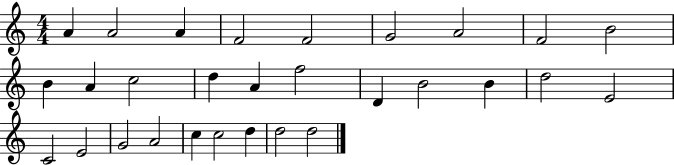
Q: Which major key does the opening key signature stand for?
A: C major